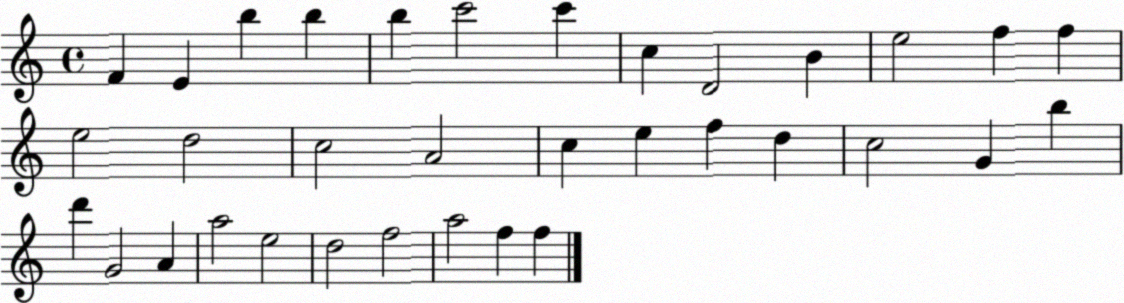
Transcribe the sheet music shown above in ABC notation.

X:1
T:
M:C
L:1/8
K:C
F2 E2 b2 b2 | b2 c'4 c'2 | c2 D4 B2 | e4 f2 f2 |
e4 d4 | c4 A4 | c2 e2 f2 d2 | c4 G2 b2 |
d'2 G4 A2 | a4 e4 | d4 f4 | a4 f2 f2 |]